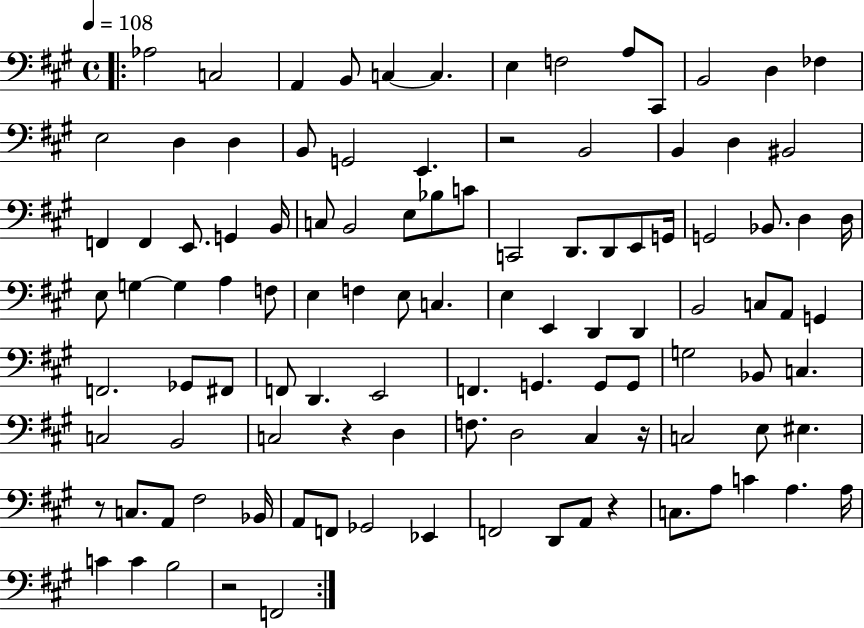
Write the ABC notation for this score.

X:1
T:
M:C
L:1/8
Q:1/4=108
K:A clef=bass
|: _A,4 =C,4 | A,,2 B,, =C,2- =C,3 | E,2 =F,4 A, C,, | B,,4 D,2 _F,2 |
E,4 D,2 D,2 | B,, =G,,4 E,,3 | z4 B,,4 | B,,2 D,2 ^B,,4 |
=F,,2 =F,,2 E,,3/2 =G,,2 B,,/2 | =C, B,,4 E, _B, =C | =C,,4 D,,3/2 D,, E,, =G,,/2 | =G,,4 _B,,3/2 D,2 D,/2 |
E, =G,2- =G,2 A,2 =F, | E,2 =F,2 E, =C,3 | E,2 E,,2 D,,2 D,,2 | B,,4 =C, A,, =G,,2 |
=F,,6 _G,, ^F,, | =F,, D,,3 E,,4 | =F,,3 =G,,3 =G,, =G,, | =G,4 _B,, =C,3 |
=C,4 B,,4 | =C,4 z2 D,2 | =F,3/2 D,4 C,2 z/2 | =C,4 E, ^E,3 |
z =C,3/2 A,, F,4 _B,,/2 | A,, =F,, _G,,4 _E,,2 | =F,,4 D,, A,, z2 | =C,3/2 A, =C2 A,3 A,/2 |
=C2 =C2 B,4 | z4 =F,,4 :|